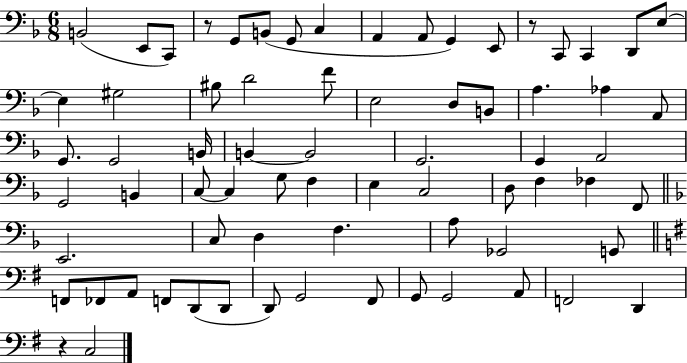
X:1
T:
M:6/8
L:1/8
K:F clef=bass
(=B,,4 E,, C,,) | z G,, (=B,, G,, C,2 | A,,2 A,, G,,2) E,, | z C,, C,,2 D,, E,- |
E,2 ^G,4 | ^B, D4 F | E,4 D, =B,, | A,3 _A,2 =A,, |
G,,3/2 G,,4 =B,,/2 | =B,,2- =B,,4 | G,,6 | G,,2 A,,4 |
G,,4 =B,,2 | C,- C,2 G, F,2 | E,2 C,4 | D, F,2 _F,2 =F,, ||
K:F clef=bass
E,,6 | C, D,2 F,3 | A, _G,,4 =G,, ||
K:Em clef=bass
=F,, _F,, A,, =F,, (D,, D,, | D,,) G,,4 F,, | G,, G,,4 A,, | =F,,4 D,,2 |
z2 C,4 |]